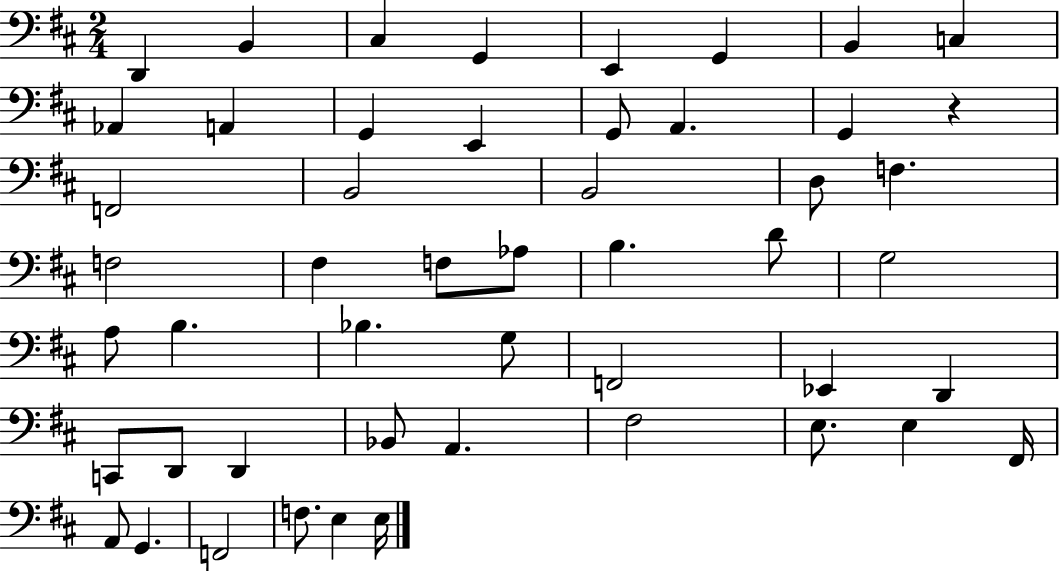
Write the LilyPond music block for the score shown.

{
  \clef bass
  \numericTimeSignature
  \time 2/4
  \key d \major
  d,4 b,4 | cis4 g,4 | e,4 g,4 | b,4 c4 | \break aes,4 a,4 | g,4 e,4 | g,8 a,4. | g,4 r4 | \break f,2 | b,2 | b,2 | d8 f4. | \break f2 | fis4 f8 aes8 | b4. d'8 | g2 | \break a8 b4. | bes4. g8 | f,2 | ees,4 d,4 | \break c,8 d,8 d,4 | bes,8 a,4. | fis2 | e8. e4 fis,16 | \break a,8 g,4. | f,2 | f8. e4 e16 | \bar "|."
}